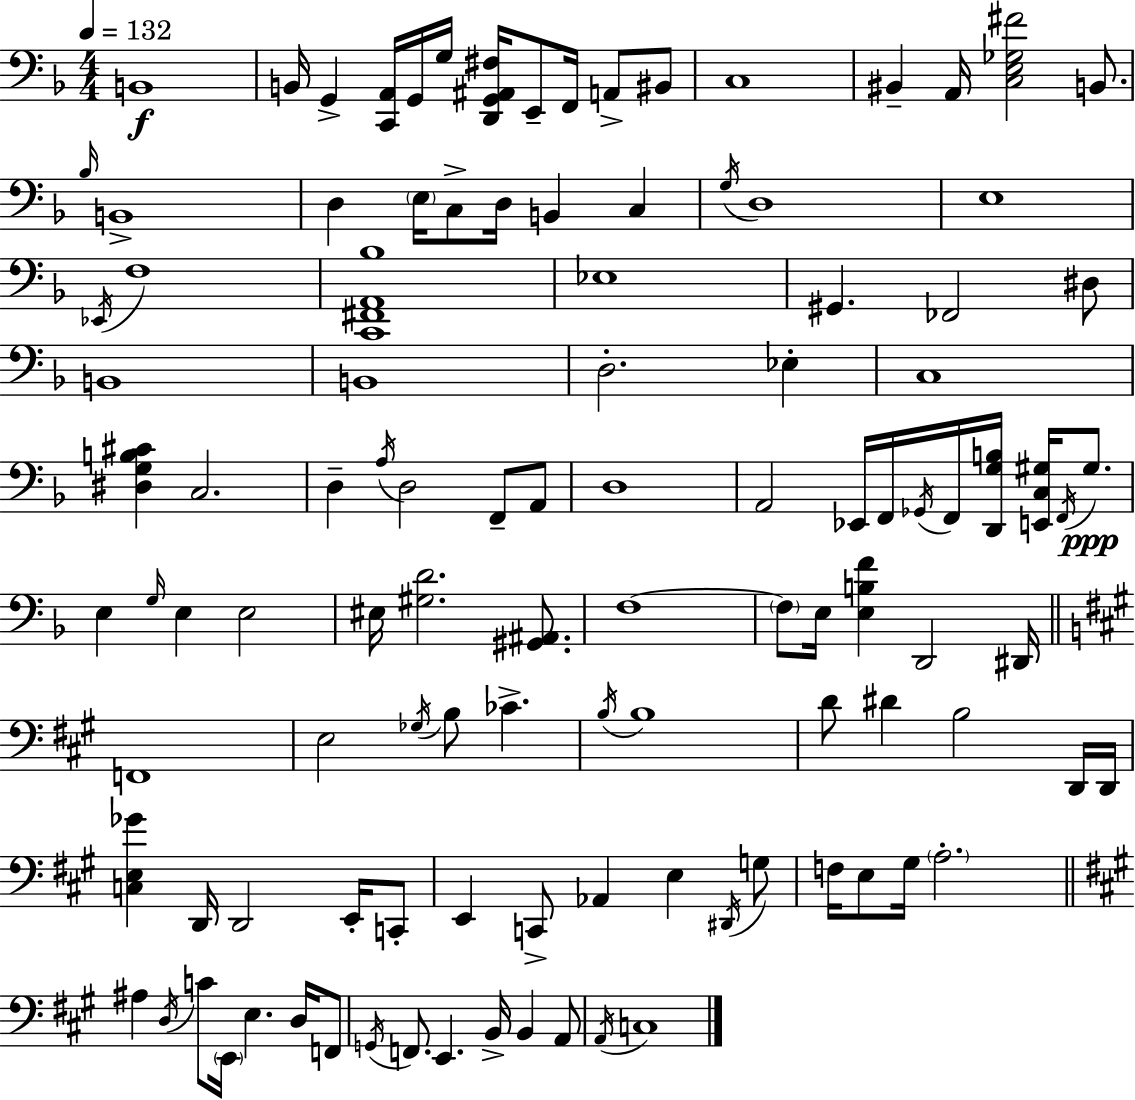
{
  \clef bass
  \numericTimeSignature
  \time 4/4
  \key d \minor
  \tempo 4 = 132
  b,1\f | b,16 g,4-> <c, a,>16 g,16 g16 <d, g, ais, fis>16 e,8-- f,16 a,8-> bis,8 | c1 | bis,4-- a,16 <c e ges fis'>2 b,8. | \break \grace { bes16 } b,1-> | d4 \parenthesize e16 c8-> d16 b,4 c4 | \acciaccatura { g16 } d1 | e1 | \break \acciaccatura { ees,16 } f1 | <c, fis, a, bes>1 | ees1 | gis,4. fes,2 dis8 | \break b,1 | b,1 | d2.-. ees4-. | c1 | \break <dis g b cis'>4 c2. | d4-- \acciaccatura { a16 } d2 f,8-- a,8 | d1 | a,2 ees,16 f,16 \acciaccatura { ges,16 } f,16 <d, g b>16 <e, c gis>16 \acciaccatura { f,16 } gis8.\ppp | \break e4 \grace { g16 } e4 e2 | eis16 <gis d'>2. <gis, ais,>8. | f1~ | \parenthesize f8 e16 <e b f'>4 d,2 dis,16 | \break \bar "||" \break \key a \major f,1 | e2 \acciaccatura { ges16 } b8 ces'4.-> | \acciaccatura { b16 } b1 | d'8 dis'4 b2 d,16 d,16 | \break <c e ges'>4 d,16 d,2 e,16-. c,8-. | e,4 c,8-> aes,4 e4 \acciaccatura { dis,16 } g8 | f16 e8 gis16 \parenthesize a2.-. | \bar "||" \break \key a \major ais4 \acciaccatura { d16 } c'8 \parenthesize e,16 e4. d16 f,8 | \acciaccatura { g,16 } f,8. e,4. b,16-> b,4 a,8 | \acciaccatura { a,16 } c1 | \bar "|."
}